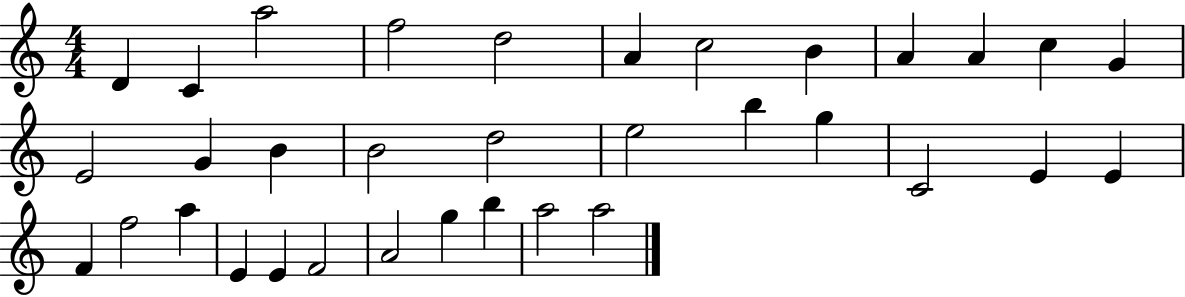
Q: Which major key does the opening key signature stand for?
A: C major